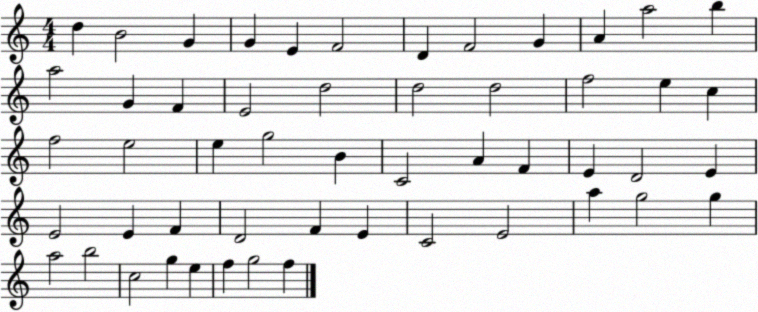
X:1
T:
M:4/4
L:1/8
K:C
d2 B4 G2 | G2 E2 F4 | D2 F4 G2 | A2 a4 b2 |
a4 G2 F2 | E4 d4 | d4 d4 | f4 e2 c2 |
f4 e4 | e2 g4 B2 | C4 A2 F2 | E2 D4 E2 |
E4 E2 F2 | D4 F2 E2 | C4 E4 | a2 g4 g2 |
a4 b4 | c4 g2 e2 | f2 g4 f2 |]